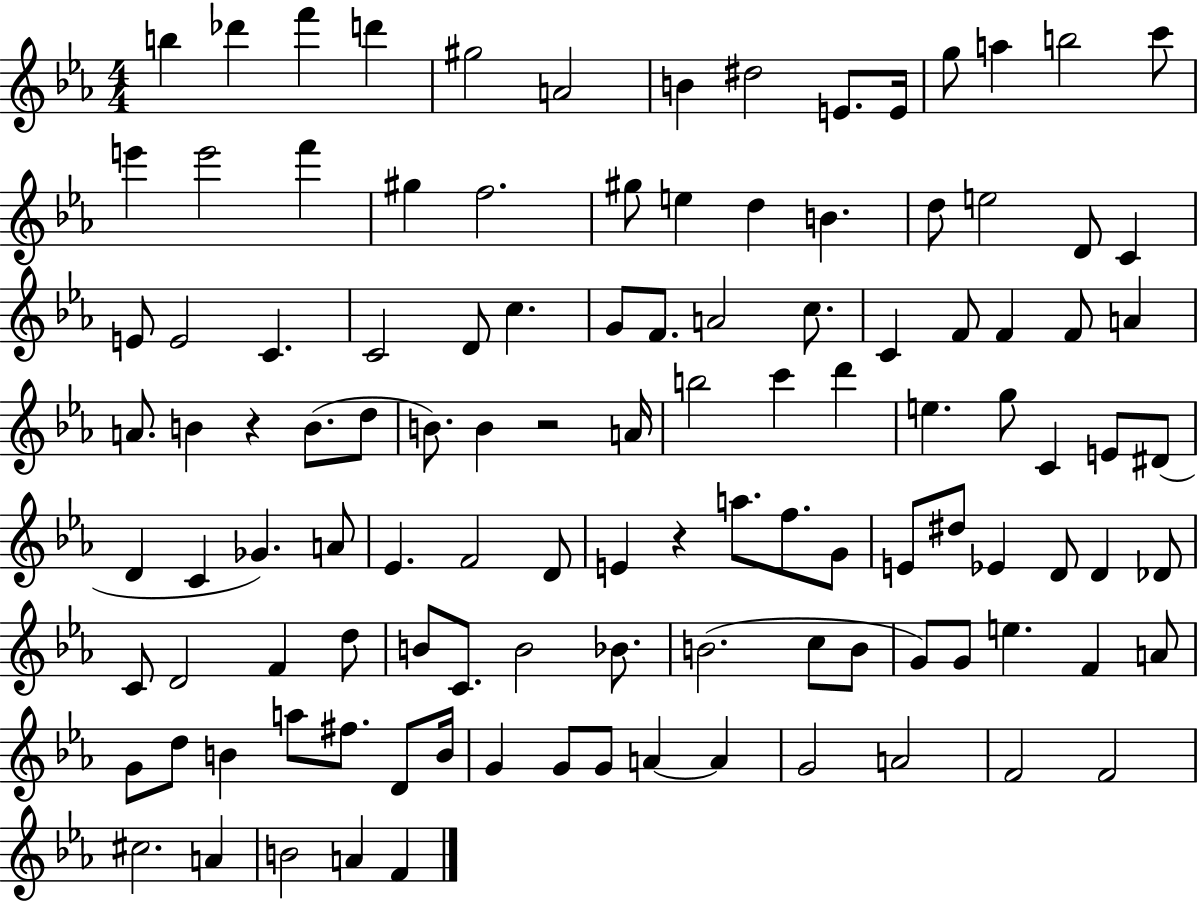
{
  \clef treble
  \numericTimeSignature
  \time 4/4
  \key ees \major
  b''4 des'''4 f'''4 d'''4 | gis''2 a'2 | b'4 dis''2 e'8. e'16 | g''8 a''4 b''2 c'''8 | \break e'''4 e'''2 f'''4 | gis''4 f''2. | gis''8 e''4 d''4 b'4. | d''8 e''2 d'8 c'4 | \break e'8 e'2 c'4. | c'2 d'8 c''4. | g'8 f'8. a'2 c''8. | c'4 f'8 f'4 f'8 a'4 | \break a'8. b'4 r4 b'8.( d''8 | b'8.) b'4 r2 a'16 | b''2 c'''4 d'''4 | e''4. g''8 c'4 e'8 dis'8( | \break d'4 c'4 ges'4.) a'8 | ees'4. f'2 d'8 | e'4 r4 a''8. f''8. g'8 | e'8 dis''8 ees'4 d'8 d'4 des'8 | \break c'8 d'2 f'4 d''8 | b'8 c'8. b'2 bes'8. | b'2.( c''8 b'8 | g'8) g'8 e''4. f'4 a'8 | \break g'8 d''8 b'4 a''8 fis''8. d'8 b'16 | g'4 g'8 g'8 a'4~ a'4 | g'2 a'2 | f'2 f'2 | \break cis''2. a'4 | b'2 a'4 f'4 | \bar "|."
}